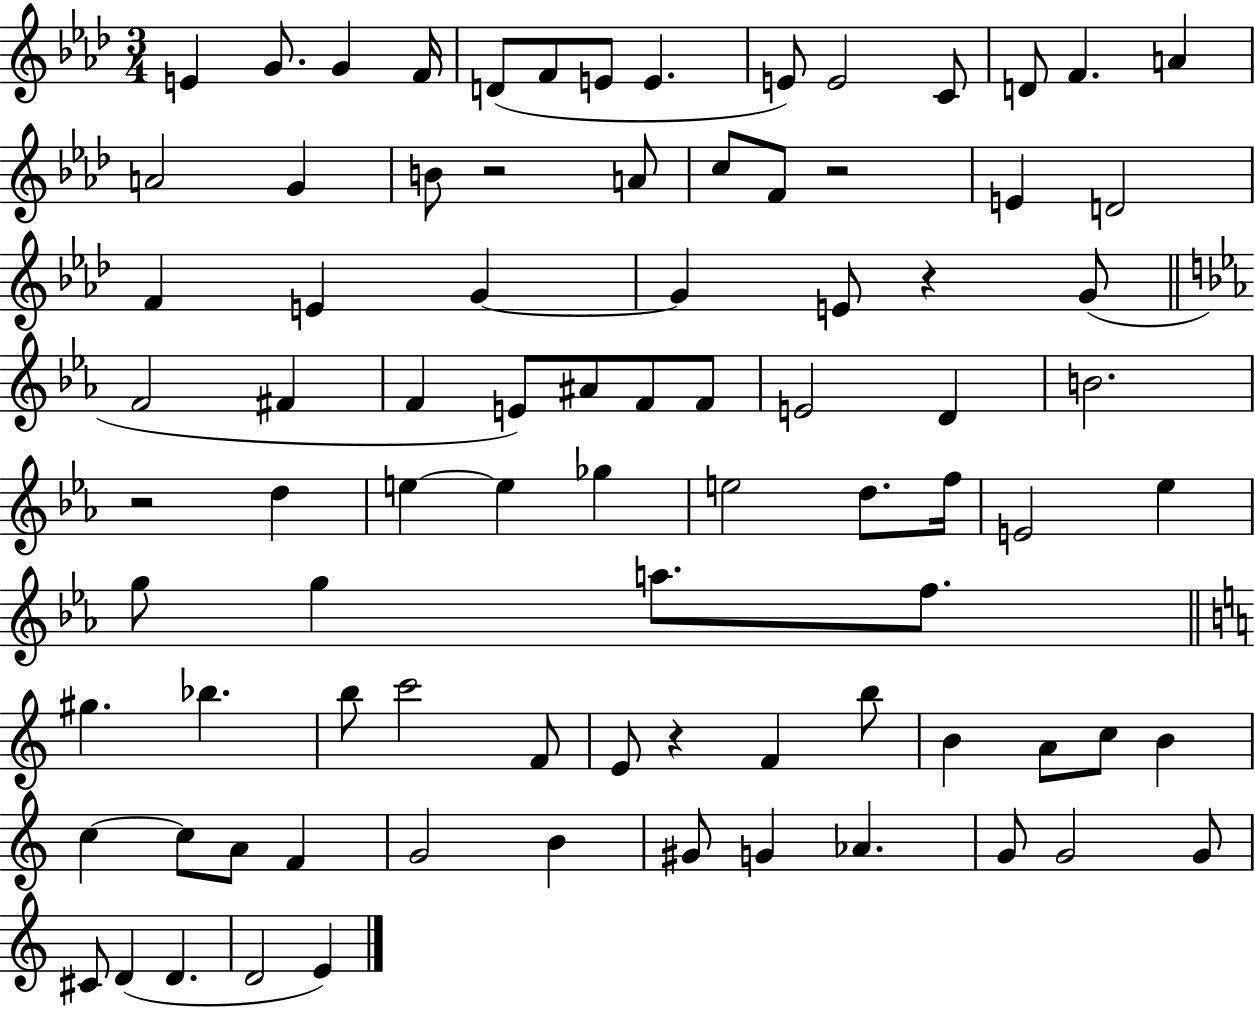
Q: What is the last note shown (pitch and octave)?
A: E4